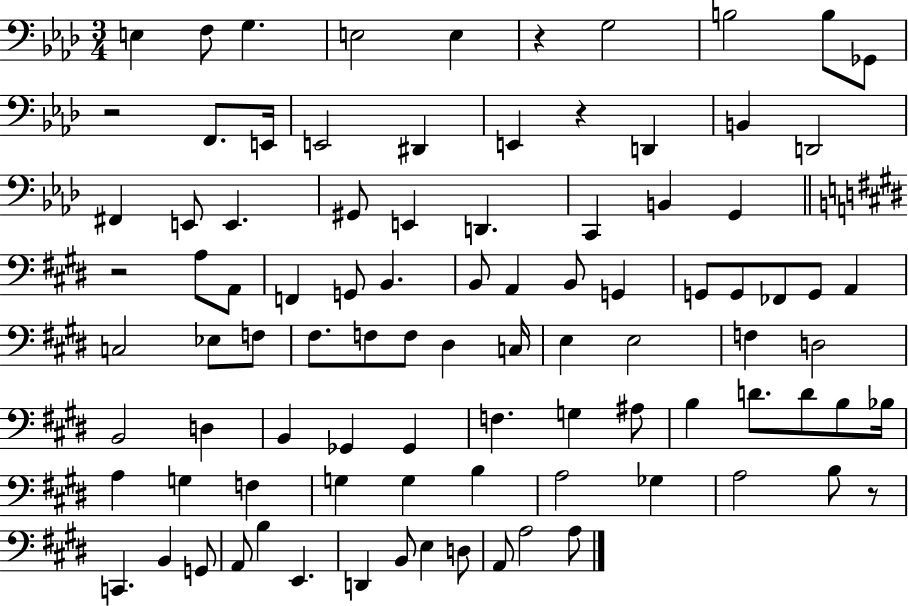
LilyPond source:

{
  \clef bass
  \numericTimeSignature
  \time 3/4
  \key aes \major
  e4 f8 g4. | e2 e4 | r4 g2 | b2 b8 ges,8 | \break r2 f,8. e,16 | e,2 dis,4 | e,4 r4 d,4 | b,4 d,2 | \break fis,4 e,8 e,4. | gis,8 e,4 d,4. | c,4 b,4 g,4 | \bar "||" \break \key e \major r2 a8 a,8 | f,4 g,8 b,4. | b,8 a,4 b,8 g,4 | g,8 g,8 fes,8 g,8 a,4 | \break c2 ees8 f8 | fis8. f8 f8 dis4 c16 | e4 e2 | f4 d2 | \break b,2 d4 | b,4 ges,4 ges,4 | f4. g4 ais8 | b4 d'8. d'8 b8 bes16 | \break a4 g4 f4 | g4 g4 b4 | a2 ges4 | a2 b8 r8 | \break c,4. b,4 g,8 | a,8 b4 e,4. | d,4 b,8 e4 d8 | a,8 a2 a8 | \break \bar "|."
}